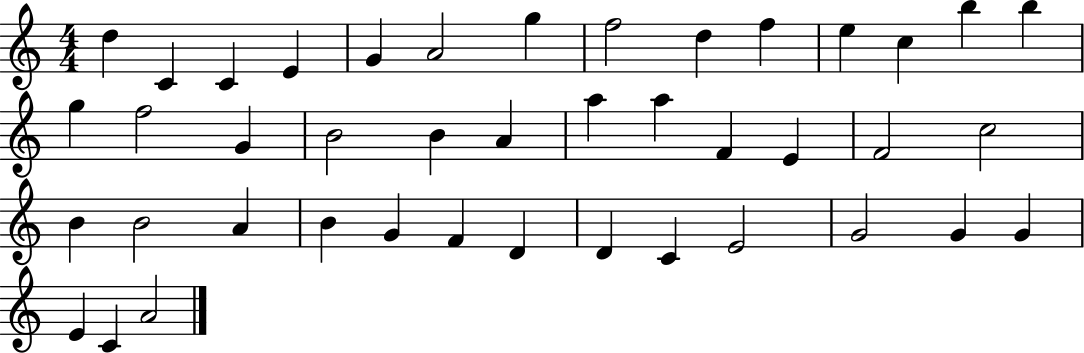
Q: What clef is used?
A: treble